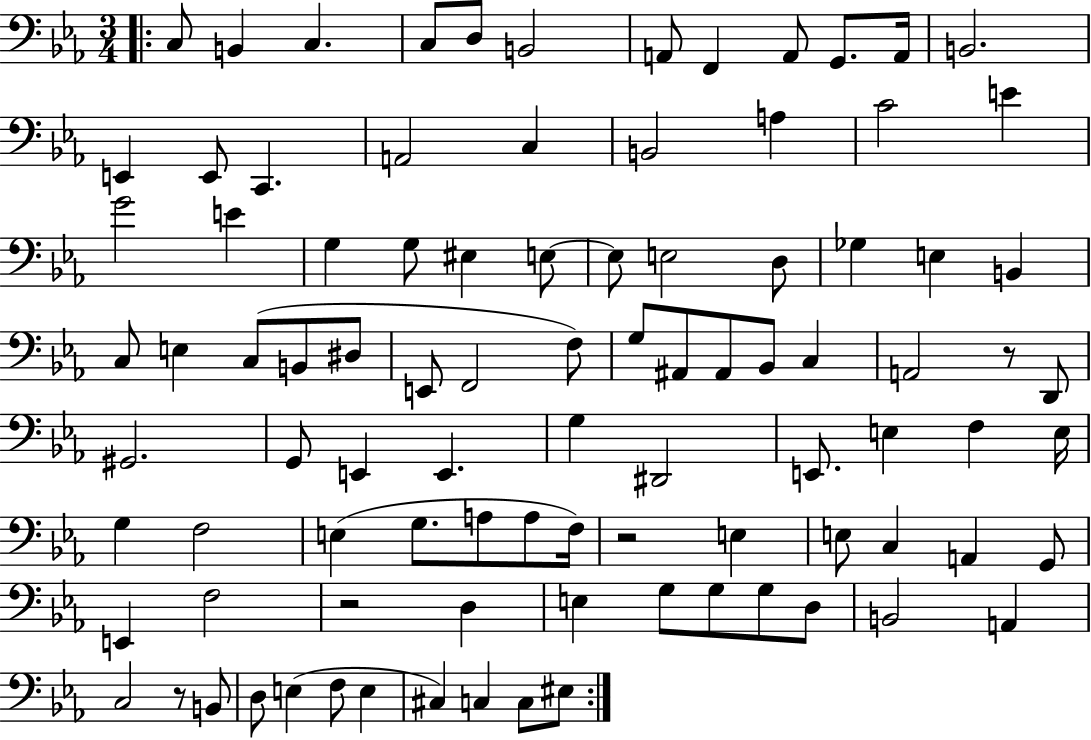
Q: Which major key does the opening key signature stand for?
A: Eb major